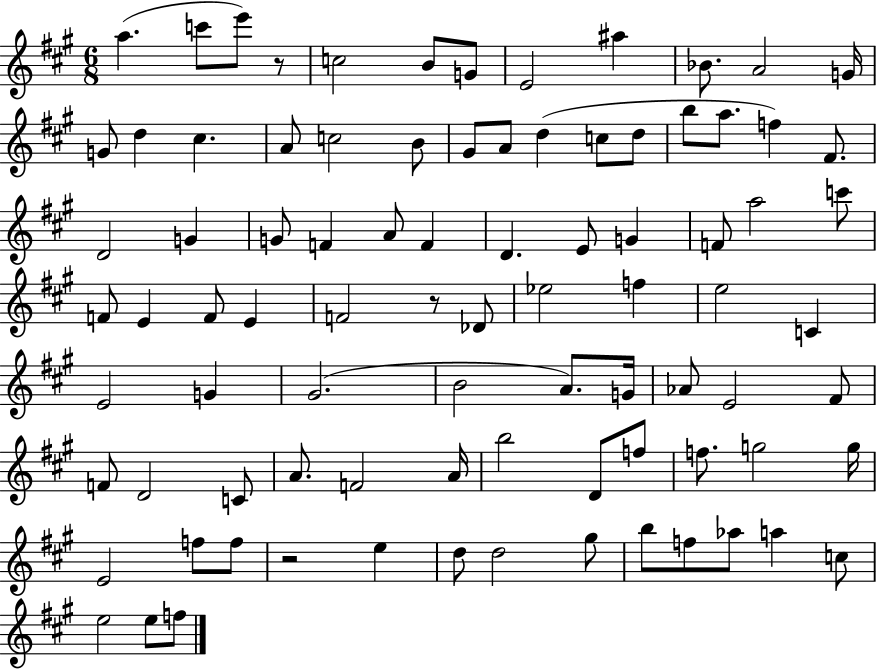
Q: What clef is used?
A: treble